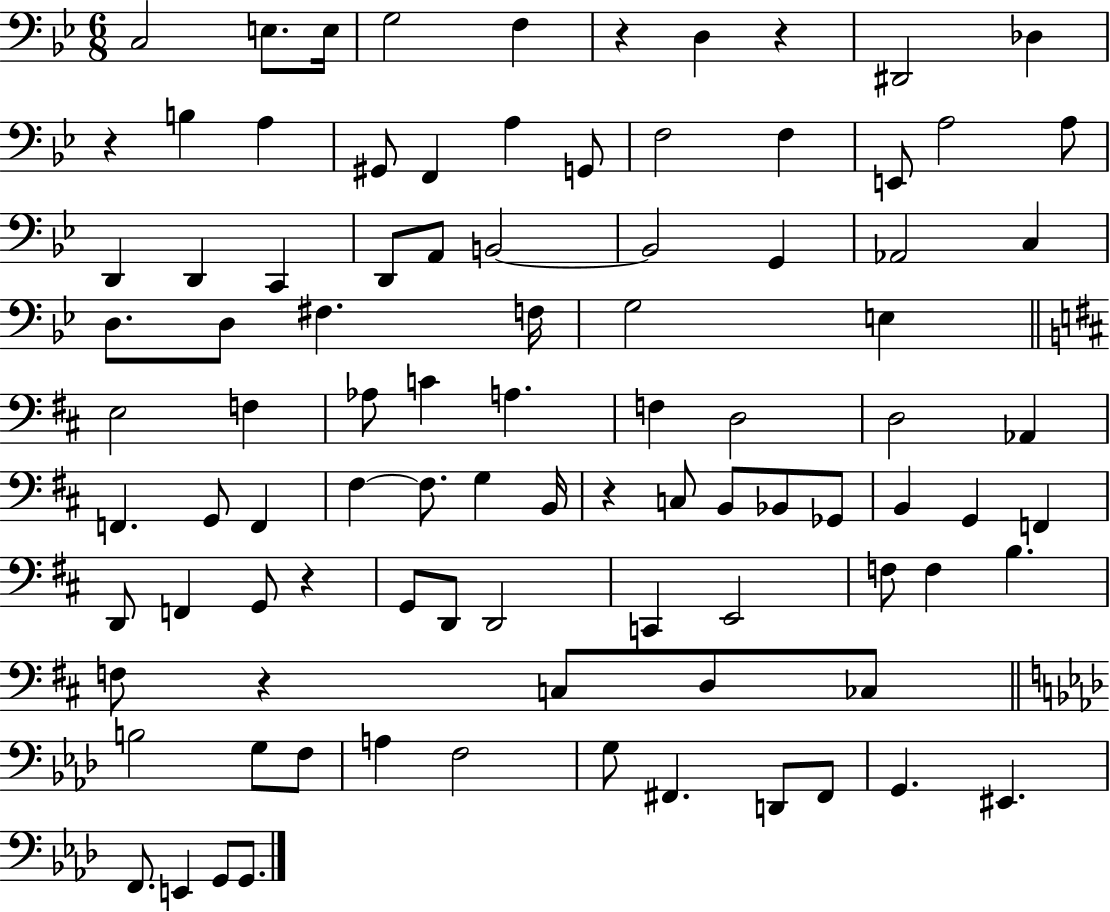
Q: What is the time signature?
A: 6/8